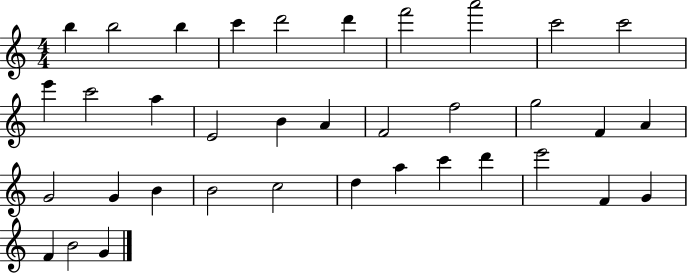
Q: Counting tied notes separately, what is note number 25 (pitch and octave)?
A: B4